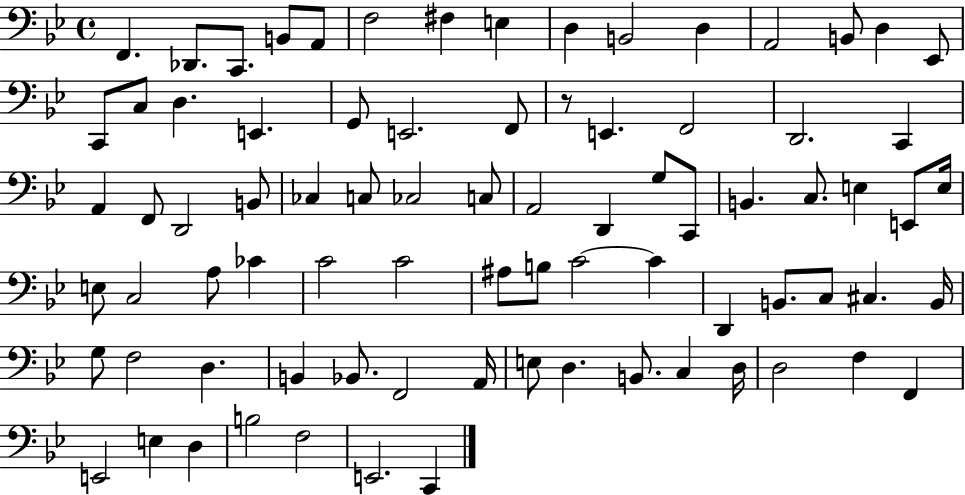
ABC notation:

X:1
T:
M:C
L:1/8
K:Bb clef=bass
F,,3 _D,,3/2 C,,3/2 =B,, A,, | F,4 ^F,2 =E,2 | D,2 =B,,4 D,2 | A,,4 =B,, D,2 E,, |
C,, C, D,3 =E,,3 | G,, =E,,6 F,, | z =E,,3 F,,4 | D,,6 C,,2 |
A,,2 F,, D,,4 =B,, | _C,2 =C, _C,4 =C, | A,,4 D,,2 G, C,, | =B,,3 C,3/2 =E,2 =E,, =E,/2 |
=E, C,4 A, _C2 | C4 C4 | ^A, =B, C4- C2 | D,,2 =B,,3/2 C, ^C,3 =B,,/2 |
G, F,4 D,3 | =B,,2 _B,,3/2 F,,4 A,,/2 | =E, D,3 =B,,3/2 C,2 D,/2 | D,4 F,2 F,,2 |
=E,,4 =E,2 D,2 | =B,4 F,4 | =E,,6 C,,2 |]